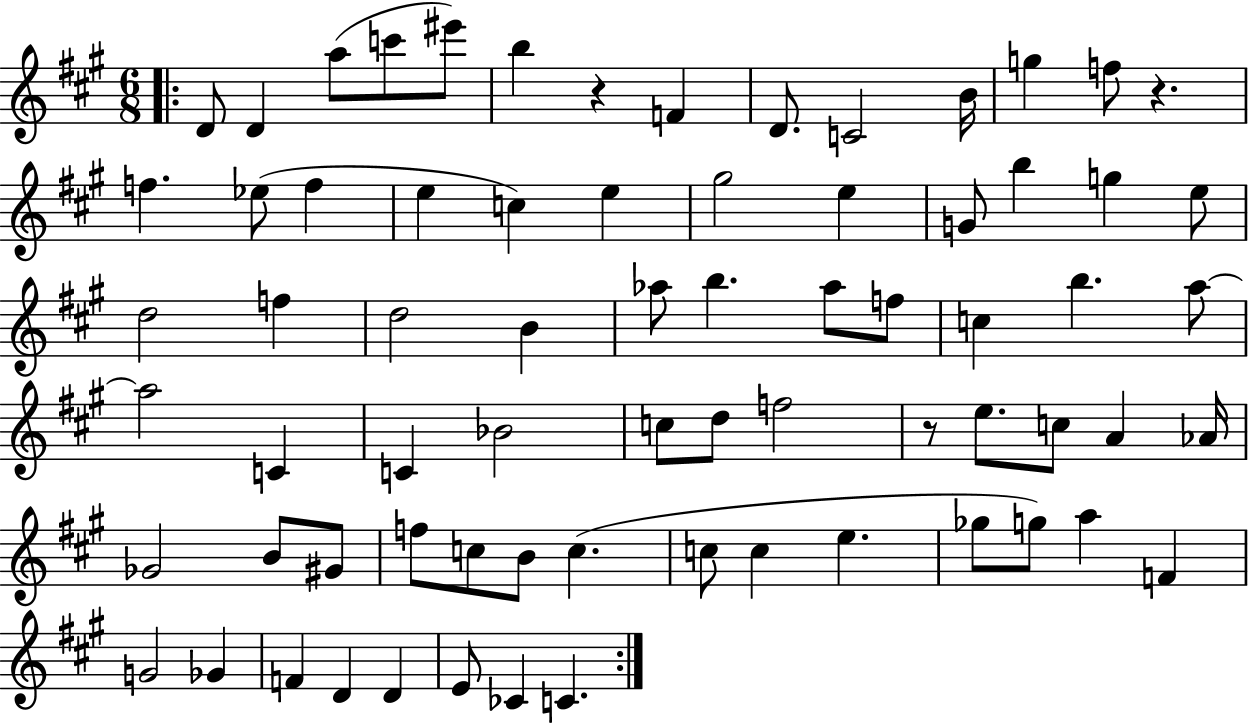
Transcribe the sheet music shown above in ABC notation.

X:1
T:
M:6/8
L:1/8
K:A
|: D D2 (a =c' ^e') | b2 z2 =F2 | D3/2 =C4 B/2 | =g2 =f z3 |
=f3 (_e =f2 | e2 =c2) e2 | g4 e2 | =G b2 =g2 e |
d4 =f2 | d4 B2 | _a b3 _a =f | =c2 b3 a- |
a4 =C2 | =C2 _B4 | =c d =f4 | z e3/2 =c A2 _A/2 |
_G4 B ^G | =f =c B (=c3 | =c =c2 e3 | _g =g) a2 =F2 |
=G4 _G2 | =F2 D2 D2 | E _C2 =C3 :|